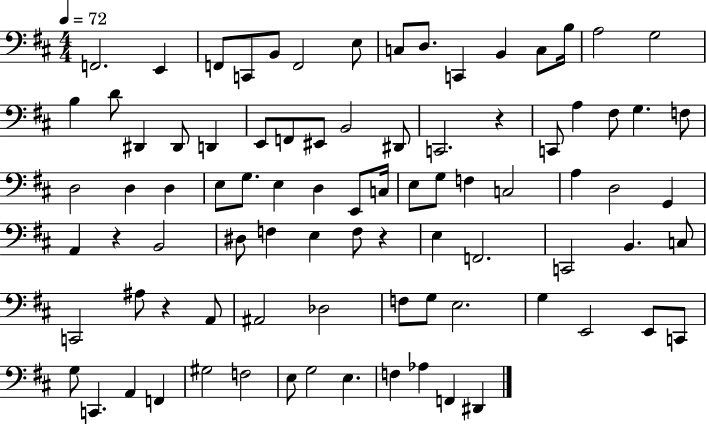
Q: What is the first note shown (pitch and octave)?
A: F2